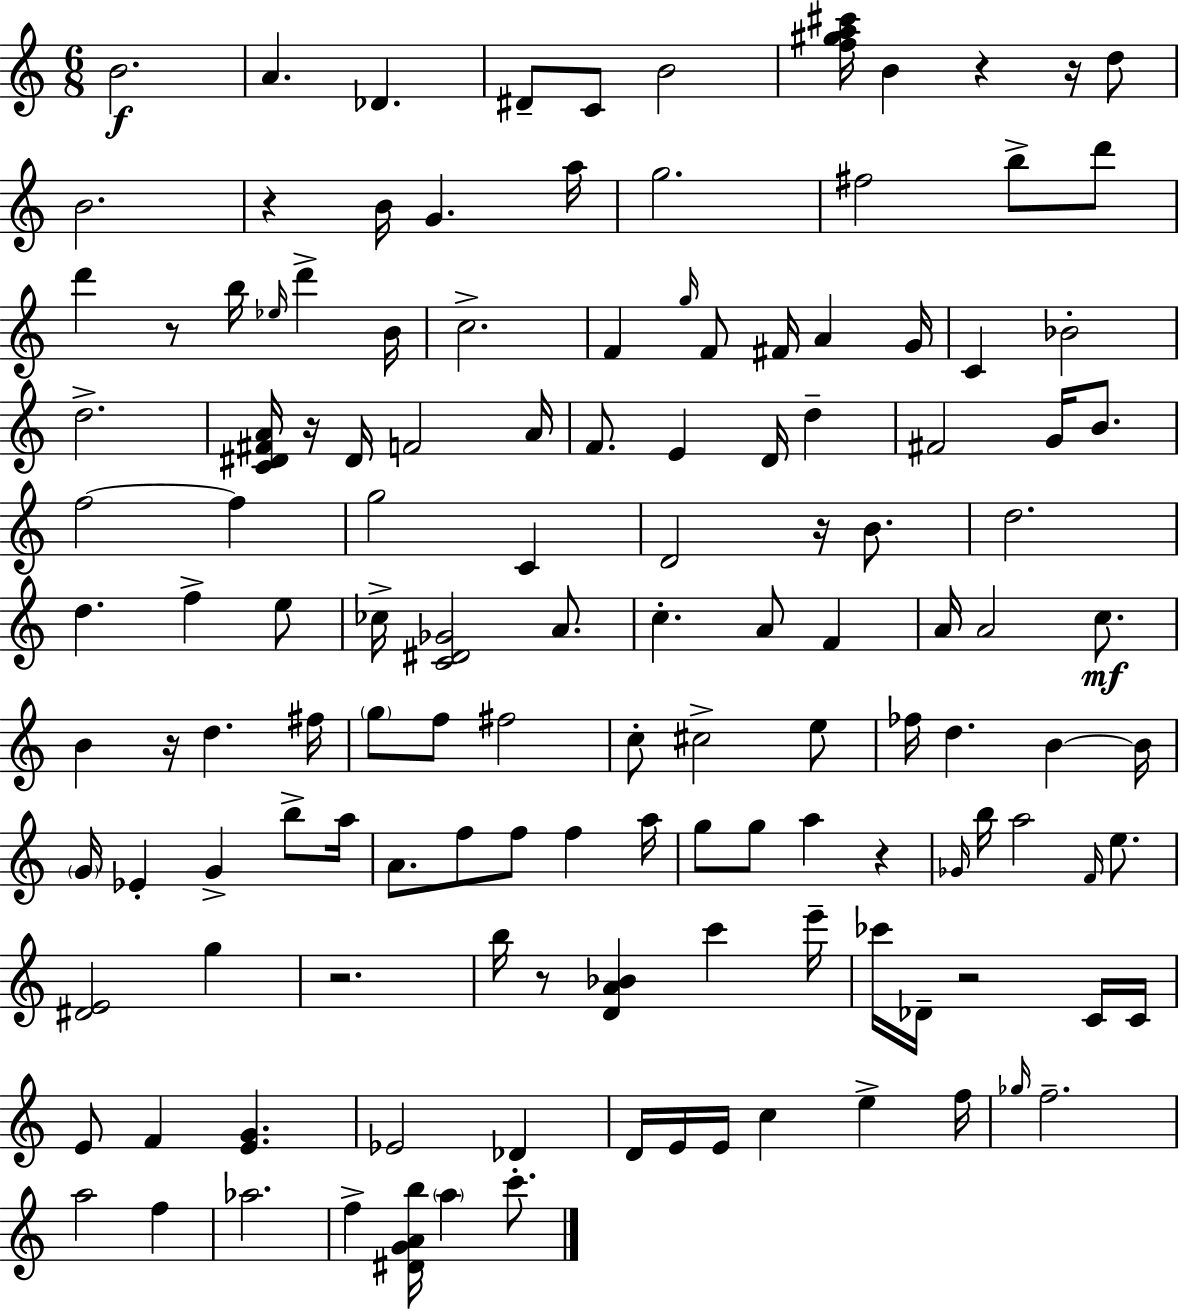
B4/h. A4/q. Db4/q. D#4/e C4/e B4/h [F5,G#5,A5,C#6]/s B4/q R/q R/s D5/e B4/h. R/q B4/s G4/q. A5/s G5/h. F#5/h B5/e D6/e D6/q R/e B5/s {Eb5/s} D6/q B4/s C5/h. F4/q {G5/s} F4/e F#4/s A4/q G4/s C4/q Bb4/h D5/h. [C4,D#4,F#4,A4]/s R/s D#4/s F4/h A4/s F4/e. E4/q D4/s D5/q F#4/h G4/s B4/e. F5/h F5/q G5/h C4/q D4/h R/s B4/e. D5/h. D5/q. F5/q E5/e Cb5/s [C4,D#4,Gb4]/h A4/e. C5/q. A4/e F4/q A4/s A4/h C5/e. B4/q R/s D5/q. F#5/s G5/e F5/e F#5/h C5/e C#5/h E5/e Fb5/s D5/q. B4/q B4/s G4/s Eb4/q G4/q B5/e A5/s A4/e. F5/e F5/e F5/q A5/s G5/e G5/e A5/q R/q {Gb4/s} B5/s A5/h {F4/s} E5/e. [D#4,E4]/h G5/q R/h. B5/s R/e [D4,A4,Bb4]/q C6/q E6/s Cb6/s Db4/s R/h C4/s C4/s E4/e F4/q [E4,G4]/q. Eb4/h Db4/q D4/s E4/s E4/s C5/q E5/q F5/s {Gb5/s} F5/h. A5/h F5/q Ab5/h. F5/q [D#4,G4,A4,B5]/s A5/q C6/e.